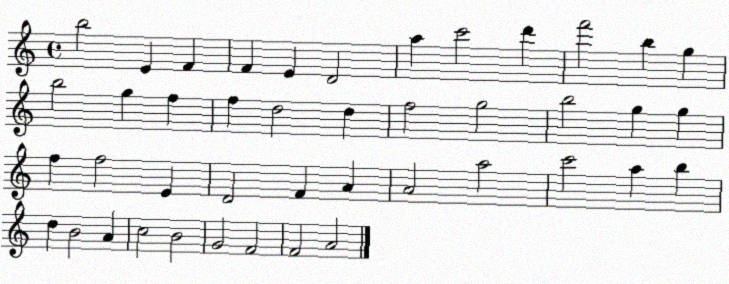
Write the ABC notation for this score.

X:1
T:
M:C
L:1/8
K:C
b4 E2 F2 | F2 E2 D4 | a2 c'4 d'2 | f'4 b2 g2 |
b4 g2 f2 | f2 d4 d2 | f4 g4 | b4 g2 g2 |
f2 f4 E2 | D4 F2 A2 | A4 a4 | c'4 a2 b2 |
d2 B4 A2 | c4 B4 | G4 F4 | F4 A4 |]